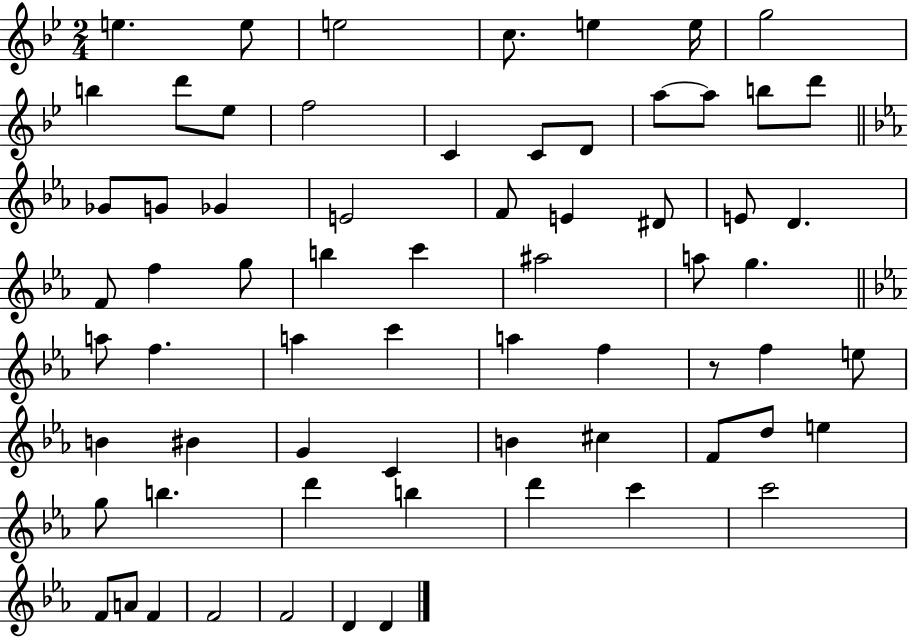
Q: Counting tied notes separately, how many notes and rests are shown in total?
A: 67